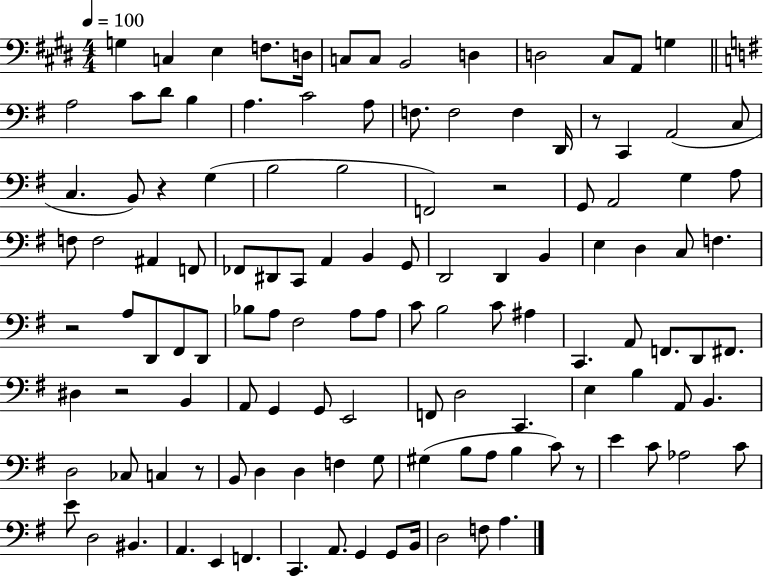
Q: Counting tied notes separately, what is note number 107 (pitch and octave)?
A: E2